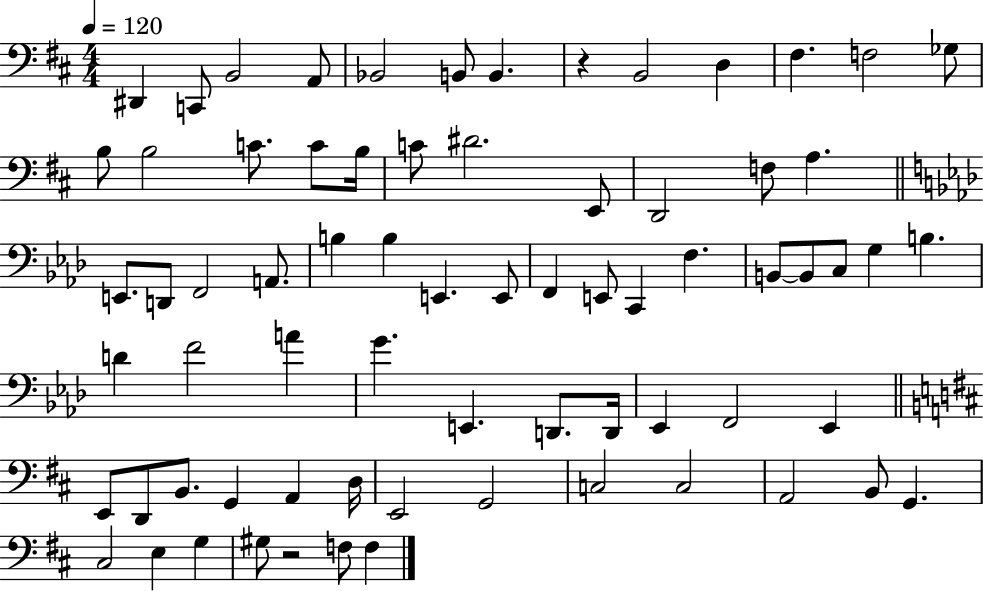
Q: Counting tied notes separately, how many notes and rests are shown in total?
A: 71